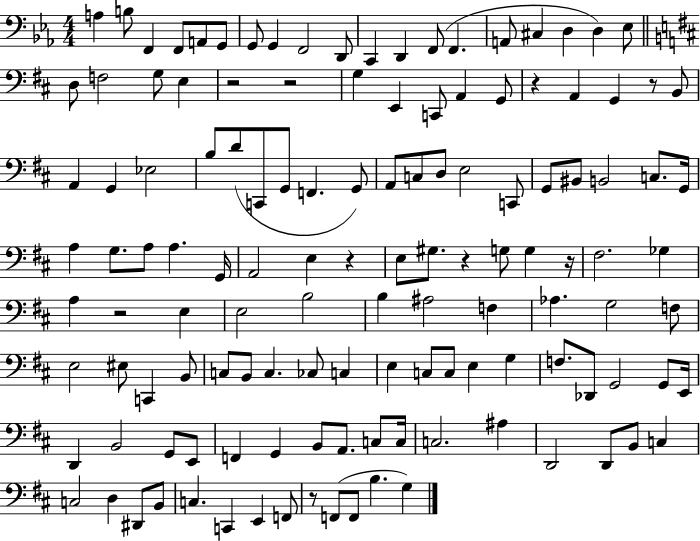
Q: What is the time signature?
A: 4/4